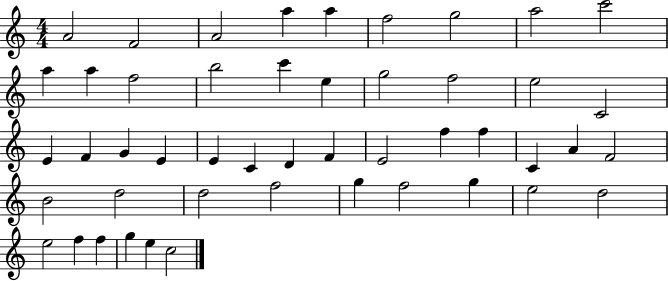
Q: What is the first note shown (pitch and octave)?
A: A4